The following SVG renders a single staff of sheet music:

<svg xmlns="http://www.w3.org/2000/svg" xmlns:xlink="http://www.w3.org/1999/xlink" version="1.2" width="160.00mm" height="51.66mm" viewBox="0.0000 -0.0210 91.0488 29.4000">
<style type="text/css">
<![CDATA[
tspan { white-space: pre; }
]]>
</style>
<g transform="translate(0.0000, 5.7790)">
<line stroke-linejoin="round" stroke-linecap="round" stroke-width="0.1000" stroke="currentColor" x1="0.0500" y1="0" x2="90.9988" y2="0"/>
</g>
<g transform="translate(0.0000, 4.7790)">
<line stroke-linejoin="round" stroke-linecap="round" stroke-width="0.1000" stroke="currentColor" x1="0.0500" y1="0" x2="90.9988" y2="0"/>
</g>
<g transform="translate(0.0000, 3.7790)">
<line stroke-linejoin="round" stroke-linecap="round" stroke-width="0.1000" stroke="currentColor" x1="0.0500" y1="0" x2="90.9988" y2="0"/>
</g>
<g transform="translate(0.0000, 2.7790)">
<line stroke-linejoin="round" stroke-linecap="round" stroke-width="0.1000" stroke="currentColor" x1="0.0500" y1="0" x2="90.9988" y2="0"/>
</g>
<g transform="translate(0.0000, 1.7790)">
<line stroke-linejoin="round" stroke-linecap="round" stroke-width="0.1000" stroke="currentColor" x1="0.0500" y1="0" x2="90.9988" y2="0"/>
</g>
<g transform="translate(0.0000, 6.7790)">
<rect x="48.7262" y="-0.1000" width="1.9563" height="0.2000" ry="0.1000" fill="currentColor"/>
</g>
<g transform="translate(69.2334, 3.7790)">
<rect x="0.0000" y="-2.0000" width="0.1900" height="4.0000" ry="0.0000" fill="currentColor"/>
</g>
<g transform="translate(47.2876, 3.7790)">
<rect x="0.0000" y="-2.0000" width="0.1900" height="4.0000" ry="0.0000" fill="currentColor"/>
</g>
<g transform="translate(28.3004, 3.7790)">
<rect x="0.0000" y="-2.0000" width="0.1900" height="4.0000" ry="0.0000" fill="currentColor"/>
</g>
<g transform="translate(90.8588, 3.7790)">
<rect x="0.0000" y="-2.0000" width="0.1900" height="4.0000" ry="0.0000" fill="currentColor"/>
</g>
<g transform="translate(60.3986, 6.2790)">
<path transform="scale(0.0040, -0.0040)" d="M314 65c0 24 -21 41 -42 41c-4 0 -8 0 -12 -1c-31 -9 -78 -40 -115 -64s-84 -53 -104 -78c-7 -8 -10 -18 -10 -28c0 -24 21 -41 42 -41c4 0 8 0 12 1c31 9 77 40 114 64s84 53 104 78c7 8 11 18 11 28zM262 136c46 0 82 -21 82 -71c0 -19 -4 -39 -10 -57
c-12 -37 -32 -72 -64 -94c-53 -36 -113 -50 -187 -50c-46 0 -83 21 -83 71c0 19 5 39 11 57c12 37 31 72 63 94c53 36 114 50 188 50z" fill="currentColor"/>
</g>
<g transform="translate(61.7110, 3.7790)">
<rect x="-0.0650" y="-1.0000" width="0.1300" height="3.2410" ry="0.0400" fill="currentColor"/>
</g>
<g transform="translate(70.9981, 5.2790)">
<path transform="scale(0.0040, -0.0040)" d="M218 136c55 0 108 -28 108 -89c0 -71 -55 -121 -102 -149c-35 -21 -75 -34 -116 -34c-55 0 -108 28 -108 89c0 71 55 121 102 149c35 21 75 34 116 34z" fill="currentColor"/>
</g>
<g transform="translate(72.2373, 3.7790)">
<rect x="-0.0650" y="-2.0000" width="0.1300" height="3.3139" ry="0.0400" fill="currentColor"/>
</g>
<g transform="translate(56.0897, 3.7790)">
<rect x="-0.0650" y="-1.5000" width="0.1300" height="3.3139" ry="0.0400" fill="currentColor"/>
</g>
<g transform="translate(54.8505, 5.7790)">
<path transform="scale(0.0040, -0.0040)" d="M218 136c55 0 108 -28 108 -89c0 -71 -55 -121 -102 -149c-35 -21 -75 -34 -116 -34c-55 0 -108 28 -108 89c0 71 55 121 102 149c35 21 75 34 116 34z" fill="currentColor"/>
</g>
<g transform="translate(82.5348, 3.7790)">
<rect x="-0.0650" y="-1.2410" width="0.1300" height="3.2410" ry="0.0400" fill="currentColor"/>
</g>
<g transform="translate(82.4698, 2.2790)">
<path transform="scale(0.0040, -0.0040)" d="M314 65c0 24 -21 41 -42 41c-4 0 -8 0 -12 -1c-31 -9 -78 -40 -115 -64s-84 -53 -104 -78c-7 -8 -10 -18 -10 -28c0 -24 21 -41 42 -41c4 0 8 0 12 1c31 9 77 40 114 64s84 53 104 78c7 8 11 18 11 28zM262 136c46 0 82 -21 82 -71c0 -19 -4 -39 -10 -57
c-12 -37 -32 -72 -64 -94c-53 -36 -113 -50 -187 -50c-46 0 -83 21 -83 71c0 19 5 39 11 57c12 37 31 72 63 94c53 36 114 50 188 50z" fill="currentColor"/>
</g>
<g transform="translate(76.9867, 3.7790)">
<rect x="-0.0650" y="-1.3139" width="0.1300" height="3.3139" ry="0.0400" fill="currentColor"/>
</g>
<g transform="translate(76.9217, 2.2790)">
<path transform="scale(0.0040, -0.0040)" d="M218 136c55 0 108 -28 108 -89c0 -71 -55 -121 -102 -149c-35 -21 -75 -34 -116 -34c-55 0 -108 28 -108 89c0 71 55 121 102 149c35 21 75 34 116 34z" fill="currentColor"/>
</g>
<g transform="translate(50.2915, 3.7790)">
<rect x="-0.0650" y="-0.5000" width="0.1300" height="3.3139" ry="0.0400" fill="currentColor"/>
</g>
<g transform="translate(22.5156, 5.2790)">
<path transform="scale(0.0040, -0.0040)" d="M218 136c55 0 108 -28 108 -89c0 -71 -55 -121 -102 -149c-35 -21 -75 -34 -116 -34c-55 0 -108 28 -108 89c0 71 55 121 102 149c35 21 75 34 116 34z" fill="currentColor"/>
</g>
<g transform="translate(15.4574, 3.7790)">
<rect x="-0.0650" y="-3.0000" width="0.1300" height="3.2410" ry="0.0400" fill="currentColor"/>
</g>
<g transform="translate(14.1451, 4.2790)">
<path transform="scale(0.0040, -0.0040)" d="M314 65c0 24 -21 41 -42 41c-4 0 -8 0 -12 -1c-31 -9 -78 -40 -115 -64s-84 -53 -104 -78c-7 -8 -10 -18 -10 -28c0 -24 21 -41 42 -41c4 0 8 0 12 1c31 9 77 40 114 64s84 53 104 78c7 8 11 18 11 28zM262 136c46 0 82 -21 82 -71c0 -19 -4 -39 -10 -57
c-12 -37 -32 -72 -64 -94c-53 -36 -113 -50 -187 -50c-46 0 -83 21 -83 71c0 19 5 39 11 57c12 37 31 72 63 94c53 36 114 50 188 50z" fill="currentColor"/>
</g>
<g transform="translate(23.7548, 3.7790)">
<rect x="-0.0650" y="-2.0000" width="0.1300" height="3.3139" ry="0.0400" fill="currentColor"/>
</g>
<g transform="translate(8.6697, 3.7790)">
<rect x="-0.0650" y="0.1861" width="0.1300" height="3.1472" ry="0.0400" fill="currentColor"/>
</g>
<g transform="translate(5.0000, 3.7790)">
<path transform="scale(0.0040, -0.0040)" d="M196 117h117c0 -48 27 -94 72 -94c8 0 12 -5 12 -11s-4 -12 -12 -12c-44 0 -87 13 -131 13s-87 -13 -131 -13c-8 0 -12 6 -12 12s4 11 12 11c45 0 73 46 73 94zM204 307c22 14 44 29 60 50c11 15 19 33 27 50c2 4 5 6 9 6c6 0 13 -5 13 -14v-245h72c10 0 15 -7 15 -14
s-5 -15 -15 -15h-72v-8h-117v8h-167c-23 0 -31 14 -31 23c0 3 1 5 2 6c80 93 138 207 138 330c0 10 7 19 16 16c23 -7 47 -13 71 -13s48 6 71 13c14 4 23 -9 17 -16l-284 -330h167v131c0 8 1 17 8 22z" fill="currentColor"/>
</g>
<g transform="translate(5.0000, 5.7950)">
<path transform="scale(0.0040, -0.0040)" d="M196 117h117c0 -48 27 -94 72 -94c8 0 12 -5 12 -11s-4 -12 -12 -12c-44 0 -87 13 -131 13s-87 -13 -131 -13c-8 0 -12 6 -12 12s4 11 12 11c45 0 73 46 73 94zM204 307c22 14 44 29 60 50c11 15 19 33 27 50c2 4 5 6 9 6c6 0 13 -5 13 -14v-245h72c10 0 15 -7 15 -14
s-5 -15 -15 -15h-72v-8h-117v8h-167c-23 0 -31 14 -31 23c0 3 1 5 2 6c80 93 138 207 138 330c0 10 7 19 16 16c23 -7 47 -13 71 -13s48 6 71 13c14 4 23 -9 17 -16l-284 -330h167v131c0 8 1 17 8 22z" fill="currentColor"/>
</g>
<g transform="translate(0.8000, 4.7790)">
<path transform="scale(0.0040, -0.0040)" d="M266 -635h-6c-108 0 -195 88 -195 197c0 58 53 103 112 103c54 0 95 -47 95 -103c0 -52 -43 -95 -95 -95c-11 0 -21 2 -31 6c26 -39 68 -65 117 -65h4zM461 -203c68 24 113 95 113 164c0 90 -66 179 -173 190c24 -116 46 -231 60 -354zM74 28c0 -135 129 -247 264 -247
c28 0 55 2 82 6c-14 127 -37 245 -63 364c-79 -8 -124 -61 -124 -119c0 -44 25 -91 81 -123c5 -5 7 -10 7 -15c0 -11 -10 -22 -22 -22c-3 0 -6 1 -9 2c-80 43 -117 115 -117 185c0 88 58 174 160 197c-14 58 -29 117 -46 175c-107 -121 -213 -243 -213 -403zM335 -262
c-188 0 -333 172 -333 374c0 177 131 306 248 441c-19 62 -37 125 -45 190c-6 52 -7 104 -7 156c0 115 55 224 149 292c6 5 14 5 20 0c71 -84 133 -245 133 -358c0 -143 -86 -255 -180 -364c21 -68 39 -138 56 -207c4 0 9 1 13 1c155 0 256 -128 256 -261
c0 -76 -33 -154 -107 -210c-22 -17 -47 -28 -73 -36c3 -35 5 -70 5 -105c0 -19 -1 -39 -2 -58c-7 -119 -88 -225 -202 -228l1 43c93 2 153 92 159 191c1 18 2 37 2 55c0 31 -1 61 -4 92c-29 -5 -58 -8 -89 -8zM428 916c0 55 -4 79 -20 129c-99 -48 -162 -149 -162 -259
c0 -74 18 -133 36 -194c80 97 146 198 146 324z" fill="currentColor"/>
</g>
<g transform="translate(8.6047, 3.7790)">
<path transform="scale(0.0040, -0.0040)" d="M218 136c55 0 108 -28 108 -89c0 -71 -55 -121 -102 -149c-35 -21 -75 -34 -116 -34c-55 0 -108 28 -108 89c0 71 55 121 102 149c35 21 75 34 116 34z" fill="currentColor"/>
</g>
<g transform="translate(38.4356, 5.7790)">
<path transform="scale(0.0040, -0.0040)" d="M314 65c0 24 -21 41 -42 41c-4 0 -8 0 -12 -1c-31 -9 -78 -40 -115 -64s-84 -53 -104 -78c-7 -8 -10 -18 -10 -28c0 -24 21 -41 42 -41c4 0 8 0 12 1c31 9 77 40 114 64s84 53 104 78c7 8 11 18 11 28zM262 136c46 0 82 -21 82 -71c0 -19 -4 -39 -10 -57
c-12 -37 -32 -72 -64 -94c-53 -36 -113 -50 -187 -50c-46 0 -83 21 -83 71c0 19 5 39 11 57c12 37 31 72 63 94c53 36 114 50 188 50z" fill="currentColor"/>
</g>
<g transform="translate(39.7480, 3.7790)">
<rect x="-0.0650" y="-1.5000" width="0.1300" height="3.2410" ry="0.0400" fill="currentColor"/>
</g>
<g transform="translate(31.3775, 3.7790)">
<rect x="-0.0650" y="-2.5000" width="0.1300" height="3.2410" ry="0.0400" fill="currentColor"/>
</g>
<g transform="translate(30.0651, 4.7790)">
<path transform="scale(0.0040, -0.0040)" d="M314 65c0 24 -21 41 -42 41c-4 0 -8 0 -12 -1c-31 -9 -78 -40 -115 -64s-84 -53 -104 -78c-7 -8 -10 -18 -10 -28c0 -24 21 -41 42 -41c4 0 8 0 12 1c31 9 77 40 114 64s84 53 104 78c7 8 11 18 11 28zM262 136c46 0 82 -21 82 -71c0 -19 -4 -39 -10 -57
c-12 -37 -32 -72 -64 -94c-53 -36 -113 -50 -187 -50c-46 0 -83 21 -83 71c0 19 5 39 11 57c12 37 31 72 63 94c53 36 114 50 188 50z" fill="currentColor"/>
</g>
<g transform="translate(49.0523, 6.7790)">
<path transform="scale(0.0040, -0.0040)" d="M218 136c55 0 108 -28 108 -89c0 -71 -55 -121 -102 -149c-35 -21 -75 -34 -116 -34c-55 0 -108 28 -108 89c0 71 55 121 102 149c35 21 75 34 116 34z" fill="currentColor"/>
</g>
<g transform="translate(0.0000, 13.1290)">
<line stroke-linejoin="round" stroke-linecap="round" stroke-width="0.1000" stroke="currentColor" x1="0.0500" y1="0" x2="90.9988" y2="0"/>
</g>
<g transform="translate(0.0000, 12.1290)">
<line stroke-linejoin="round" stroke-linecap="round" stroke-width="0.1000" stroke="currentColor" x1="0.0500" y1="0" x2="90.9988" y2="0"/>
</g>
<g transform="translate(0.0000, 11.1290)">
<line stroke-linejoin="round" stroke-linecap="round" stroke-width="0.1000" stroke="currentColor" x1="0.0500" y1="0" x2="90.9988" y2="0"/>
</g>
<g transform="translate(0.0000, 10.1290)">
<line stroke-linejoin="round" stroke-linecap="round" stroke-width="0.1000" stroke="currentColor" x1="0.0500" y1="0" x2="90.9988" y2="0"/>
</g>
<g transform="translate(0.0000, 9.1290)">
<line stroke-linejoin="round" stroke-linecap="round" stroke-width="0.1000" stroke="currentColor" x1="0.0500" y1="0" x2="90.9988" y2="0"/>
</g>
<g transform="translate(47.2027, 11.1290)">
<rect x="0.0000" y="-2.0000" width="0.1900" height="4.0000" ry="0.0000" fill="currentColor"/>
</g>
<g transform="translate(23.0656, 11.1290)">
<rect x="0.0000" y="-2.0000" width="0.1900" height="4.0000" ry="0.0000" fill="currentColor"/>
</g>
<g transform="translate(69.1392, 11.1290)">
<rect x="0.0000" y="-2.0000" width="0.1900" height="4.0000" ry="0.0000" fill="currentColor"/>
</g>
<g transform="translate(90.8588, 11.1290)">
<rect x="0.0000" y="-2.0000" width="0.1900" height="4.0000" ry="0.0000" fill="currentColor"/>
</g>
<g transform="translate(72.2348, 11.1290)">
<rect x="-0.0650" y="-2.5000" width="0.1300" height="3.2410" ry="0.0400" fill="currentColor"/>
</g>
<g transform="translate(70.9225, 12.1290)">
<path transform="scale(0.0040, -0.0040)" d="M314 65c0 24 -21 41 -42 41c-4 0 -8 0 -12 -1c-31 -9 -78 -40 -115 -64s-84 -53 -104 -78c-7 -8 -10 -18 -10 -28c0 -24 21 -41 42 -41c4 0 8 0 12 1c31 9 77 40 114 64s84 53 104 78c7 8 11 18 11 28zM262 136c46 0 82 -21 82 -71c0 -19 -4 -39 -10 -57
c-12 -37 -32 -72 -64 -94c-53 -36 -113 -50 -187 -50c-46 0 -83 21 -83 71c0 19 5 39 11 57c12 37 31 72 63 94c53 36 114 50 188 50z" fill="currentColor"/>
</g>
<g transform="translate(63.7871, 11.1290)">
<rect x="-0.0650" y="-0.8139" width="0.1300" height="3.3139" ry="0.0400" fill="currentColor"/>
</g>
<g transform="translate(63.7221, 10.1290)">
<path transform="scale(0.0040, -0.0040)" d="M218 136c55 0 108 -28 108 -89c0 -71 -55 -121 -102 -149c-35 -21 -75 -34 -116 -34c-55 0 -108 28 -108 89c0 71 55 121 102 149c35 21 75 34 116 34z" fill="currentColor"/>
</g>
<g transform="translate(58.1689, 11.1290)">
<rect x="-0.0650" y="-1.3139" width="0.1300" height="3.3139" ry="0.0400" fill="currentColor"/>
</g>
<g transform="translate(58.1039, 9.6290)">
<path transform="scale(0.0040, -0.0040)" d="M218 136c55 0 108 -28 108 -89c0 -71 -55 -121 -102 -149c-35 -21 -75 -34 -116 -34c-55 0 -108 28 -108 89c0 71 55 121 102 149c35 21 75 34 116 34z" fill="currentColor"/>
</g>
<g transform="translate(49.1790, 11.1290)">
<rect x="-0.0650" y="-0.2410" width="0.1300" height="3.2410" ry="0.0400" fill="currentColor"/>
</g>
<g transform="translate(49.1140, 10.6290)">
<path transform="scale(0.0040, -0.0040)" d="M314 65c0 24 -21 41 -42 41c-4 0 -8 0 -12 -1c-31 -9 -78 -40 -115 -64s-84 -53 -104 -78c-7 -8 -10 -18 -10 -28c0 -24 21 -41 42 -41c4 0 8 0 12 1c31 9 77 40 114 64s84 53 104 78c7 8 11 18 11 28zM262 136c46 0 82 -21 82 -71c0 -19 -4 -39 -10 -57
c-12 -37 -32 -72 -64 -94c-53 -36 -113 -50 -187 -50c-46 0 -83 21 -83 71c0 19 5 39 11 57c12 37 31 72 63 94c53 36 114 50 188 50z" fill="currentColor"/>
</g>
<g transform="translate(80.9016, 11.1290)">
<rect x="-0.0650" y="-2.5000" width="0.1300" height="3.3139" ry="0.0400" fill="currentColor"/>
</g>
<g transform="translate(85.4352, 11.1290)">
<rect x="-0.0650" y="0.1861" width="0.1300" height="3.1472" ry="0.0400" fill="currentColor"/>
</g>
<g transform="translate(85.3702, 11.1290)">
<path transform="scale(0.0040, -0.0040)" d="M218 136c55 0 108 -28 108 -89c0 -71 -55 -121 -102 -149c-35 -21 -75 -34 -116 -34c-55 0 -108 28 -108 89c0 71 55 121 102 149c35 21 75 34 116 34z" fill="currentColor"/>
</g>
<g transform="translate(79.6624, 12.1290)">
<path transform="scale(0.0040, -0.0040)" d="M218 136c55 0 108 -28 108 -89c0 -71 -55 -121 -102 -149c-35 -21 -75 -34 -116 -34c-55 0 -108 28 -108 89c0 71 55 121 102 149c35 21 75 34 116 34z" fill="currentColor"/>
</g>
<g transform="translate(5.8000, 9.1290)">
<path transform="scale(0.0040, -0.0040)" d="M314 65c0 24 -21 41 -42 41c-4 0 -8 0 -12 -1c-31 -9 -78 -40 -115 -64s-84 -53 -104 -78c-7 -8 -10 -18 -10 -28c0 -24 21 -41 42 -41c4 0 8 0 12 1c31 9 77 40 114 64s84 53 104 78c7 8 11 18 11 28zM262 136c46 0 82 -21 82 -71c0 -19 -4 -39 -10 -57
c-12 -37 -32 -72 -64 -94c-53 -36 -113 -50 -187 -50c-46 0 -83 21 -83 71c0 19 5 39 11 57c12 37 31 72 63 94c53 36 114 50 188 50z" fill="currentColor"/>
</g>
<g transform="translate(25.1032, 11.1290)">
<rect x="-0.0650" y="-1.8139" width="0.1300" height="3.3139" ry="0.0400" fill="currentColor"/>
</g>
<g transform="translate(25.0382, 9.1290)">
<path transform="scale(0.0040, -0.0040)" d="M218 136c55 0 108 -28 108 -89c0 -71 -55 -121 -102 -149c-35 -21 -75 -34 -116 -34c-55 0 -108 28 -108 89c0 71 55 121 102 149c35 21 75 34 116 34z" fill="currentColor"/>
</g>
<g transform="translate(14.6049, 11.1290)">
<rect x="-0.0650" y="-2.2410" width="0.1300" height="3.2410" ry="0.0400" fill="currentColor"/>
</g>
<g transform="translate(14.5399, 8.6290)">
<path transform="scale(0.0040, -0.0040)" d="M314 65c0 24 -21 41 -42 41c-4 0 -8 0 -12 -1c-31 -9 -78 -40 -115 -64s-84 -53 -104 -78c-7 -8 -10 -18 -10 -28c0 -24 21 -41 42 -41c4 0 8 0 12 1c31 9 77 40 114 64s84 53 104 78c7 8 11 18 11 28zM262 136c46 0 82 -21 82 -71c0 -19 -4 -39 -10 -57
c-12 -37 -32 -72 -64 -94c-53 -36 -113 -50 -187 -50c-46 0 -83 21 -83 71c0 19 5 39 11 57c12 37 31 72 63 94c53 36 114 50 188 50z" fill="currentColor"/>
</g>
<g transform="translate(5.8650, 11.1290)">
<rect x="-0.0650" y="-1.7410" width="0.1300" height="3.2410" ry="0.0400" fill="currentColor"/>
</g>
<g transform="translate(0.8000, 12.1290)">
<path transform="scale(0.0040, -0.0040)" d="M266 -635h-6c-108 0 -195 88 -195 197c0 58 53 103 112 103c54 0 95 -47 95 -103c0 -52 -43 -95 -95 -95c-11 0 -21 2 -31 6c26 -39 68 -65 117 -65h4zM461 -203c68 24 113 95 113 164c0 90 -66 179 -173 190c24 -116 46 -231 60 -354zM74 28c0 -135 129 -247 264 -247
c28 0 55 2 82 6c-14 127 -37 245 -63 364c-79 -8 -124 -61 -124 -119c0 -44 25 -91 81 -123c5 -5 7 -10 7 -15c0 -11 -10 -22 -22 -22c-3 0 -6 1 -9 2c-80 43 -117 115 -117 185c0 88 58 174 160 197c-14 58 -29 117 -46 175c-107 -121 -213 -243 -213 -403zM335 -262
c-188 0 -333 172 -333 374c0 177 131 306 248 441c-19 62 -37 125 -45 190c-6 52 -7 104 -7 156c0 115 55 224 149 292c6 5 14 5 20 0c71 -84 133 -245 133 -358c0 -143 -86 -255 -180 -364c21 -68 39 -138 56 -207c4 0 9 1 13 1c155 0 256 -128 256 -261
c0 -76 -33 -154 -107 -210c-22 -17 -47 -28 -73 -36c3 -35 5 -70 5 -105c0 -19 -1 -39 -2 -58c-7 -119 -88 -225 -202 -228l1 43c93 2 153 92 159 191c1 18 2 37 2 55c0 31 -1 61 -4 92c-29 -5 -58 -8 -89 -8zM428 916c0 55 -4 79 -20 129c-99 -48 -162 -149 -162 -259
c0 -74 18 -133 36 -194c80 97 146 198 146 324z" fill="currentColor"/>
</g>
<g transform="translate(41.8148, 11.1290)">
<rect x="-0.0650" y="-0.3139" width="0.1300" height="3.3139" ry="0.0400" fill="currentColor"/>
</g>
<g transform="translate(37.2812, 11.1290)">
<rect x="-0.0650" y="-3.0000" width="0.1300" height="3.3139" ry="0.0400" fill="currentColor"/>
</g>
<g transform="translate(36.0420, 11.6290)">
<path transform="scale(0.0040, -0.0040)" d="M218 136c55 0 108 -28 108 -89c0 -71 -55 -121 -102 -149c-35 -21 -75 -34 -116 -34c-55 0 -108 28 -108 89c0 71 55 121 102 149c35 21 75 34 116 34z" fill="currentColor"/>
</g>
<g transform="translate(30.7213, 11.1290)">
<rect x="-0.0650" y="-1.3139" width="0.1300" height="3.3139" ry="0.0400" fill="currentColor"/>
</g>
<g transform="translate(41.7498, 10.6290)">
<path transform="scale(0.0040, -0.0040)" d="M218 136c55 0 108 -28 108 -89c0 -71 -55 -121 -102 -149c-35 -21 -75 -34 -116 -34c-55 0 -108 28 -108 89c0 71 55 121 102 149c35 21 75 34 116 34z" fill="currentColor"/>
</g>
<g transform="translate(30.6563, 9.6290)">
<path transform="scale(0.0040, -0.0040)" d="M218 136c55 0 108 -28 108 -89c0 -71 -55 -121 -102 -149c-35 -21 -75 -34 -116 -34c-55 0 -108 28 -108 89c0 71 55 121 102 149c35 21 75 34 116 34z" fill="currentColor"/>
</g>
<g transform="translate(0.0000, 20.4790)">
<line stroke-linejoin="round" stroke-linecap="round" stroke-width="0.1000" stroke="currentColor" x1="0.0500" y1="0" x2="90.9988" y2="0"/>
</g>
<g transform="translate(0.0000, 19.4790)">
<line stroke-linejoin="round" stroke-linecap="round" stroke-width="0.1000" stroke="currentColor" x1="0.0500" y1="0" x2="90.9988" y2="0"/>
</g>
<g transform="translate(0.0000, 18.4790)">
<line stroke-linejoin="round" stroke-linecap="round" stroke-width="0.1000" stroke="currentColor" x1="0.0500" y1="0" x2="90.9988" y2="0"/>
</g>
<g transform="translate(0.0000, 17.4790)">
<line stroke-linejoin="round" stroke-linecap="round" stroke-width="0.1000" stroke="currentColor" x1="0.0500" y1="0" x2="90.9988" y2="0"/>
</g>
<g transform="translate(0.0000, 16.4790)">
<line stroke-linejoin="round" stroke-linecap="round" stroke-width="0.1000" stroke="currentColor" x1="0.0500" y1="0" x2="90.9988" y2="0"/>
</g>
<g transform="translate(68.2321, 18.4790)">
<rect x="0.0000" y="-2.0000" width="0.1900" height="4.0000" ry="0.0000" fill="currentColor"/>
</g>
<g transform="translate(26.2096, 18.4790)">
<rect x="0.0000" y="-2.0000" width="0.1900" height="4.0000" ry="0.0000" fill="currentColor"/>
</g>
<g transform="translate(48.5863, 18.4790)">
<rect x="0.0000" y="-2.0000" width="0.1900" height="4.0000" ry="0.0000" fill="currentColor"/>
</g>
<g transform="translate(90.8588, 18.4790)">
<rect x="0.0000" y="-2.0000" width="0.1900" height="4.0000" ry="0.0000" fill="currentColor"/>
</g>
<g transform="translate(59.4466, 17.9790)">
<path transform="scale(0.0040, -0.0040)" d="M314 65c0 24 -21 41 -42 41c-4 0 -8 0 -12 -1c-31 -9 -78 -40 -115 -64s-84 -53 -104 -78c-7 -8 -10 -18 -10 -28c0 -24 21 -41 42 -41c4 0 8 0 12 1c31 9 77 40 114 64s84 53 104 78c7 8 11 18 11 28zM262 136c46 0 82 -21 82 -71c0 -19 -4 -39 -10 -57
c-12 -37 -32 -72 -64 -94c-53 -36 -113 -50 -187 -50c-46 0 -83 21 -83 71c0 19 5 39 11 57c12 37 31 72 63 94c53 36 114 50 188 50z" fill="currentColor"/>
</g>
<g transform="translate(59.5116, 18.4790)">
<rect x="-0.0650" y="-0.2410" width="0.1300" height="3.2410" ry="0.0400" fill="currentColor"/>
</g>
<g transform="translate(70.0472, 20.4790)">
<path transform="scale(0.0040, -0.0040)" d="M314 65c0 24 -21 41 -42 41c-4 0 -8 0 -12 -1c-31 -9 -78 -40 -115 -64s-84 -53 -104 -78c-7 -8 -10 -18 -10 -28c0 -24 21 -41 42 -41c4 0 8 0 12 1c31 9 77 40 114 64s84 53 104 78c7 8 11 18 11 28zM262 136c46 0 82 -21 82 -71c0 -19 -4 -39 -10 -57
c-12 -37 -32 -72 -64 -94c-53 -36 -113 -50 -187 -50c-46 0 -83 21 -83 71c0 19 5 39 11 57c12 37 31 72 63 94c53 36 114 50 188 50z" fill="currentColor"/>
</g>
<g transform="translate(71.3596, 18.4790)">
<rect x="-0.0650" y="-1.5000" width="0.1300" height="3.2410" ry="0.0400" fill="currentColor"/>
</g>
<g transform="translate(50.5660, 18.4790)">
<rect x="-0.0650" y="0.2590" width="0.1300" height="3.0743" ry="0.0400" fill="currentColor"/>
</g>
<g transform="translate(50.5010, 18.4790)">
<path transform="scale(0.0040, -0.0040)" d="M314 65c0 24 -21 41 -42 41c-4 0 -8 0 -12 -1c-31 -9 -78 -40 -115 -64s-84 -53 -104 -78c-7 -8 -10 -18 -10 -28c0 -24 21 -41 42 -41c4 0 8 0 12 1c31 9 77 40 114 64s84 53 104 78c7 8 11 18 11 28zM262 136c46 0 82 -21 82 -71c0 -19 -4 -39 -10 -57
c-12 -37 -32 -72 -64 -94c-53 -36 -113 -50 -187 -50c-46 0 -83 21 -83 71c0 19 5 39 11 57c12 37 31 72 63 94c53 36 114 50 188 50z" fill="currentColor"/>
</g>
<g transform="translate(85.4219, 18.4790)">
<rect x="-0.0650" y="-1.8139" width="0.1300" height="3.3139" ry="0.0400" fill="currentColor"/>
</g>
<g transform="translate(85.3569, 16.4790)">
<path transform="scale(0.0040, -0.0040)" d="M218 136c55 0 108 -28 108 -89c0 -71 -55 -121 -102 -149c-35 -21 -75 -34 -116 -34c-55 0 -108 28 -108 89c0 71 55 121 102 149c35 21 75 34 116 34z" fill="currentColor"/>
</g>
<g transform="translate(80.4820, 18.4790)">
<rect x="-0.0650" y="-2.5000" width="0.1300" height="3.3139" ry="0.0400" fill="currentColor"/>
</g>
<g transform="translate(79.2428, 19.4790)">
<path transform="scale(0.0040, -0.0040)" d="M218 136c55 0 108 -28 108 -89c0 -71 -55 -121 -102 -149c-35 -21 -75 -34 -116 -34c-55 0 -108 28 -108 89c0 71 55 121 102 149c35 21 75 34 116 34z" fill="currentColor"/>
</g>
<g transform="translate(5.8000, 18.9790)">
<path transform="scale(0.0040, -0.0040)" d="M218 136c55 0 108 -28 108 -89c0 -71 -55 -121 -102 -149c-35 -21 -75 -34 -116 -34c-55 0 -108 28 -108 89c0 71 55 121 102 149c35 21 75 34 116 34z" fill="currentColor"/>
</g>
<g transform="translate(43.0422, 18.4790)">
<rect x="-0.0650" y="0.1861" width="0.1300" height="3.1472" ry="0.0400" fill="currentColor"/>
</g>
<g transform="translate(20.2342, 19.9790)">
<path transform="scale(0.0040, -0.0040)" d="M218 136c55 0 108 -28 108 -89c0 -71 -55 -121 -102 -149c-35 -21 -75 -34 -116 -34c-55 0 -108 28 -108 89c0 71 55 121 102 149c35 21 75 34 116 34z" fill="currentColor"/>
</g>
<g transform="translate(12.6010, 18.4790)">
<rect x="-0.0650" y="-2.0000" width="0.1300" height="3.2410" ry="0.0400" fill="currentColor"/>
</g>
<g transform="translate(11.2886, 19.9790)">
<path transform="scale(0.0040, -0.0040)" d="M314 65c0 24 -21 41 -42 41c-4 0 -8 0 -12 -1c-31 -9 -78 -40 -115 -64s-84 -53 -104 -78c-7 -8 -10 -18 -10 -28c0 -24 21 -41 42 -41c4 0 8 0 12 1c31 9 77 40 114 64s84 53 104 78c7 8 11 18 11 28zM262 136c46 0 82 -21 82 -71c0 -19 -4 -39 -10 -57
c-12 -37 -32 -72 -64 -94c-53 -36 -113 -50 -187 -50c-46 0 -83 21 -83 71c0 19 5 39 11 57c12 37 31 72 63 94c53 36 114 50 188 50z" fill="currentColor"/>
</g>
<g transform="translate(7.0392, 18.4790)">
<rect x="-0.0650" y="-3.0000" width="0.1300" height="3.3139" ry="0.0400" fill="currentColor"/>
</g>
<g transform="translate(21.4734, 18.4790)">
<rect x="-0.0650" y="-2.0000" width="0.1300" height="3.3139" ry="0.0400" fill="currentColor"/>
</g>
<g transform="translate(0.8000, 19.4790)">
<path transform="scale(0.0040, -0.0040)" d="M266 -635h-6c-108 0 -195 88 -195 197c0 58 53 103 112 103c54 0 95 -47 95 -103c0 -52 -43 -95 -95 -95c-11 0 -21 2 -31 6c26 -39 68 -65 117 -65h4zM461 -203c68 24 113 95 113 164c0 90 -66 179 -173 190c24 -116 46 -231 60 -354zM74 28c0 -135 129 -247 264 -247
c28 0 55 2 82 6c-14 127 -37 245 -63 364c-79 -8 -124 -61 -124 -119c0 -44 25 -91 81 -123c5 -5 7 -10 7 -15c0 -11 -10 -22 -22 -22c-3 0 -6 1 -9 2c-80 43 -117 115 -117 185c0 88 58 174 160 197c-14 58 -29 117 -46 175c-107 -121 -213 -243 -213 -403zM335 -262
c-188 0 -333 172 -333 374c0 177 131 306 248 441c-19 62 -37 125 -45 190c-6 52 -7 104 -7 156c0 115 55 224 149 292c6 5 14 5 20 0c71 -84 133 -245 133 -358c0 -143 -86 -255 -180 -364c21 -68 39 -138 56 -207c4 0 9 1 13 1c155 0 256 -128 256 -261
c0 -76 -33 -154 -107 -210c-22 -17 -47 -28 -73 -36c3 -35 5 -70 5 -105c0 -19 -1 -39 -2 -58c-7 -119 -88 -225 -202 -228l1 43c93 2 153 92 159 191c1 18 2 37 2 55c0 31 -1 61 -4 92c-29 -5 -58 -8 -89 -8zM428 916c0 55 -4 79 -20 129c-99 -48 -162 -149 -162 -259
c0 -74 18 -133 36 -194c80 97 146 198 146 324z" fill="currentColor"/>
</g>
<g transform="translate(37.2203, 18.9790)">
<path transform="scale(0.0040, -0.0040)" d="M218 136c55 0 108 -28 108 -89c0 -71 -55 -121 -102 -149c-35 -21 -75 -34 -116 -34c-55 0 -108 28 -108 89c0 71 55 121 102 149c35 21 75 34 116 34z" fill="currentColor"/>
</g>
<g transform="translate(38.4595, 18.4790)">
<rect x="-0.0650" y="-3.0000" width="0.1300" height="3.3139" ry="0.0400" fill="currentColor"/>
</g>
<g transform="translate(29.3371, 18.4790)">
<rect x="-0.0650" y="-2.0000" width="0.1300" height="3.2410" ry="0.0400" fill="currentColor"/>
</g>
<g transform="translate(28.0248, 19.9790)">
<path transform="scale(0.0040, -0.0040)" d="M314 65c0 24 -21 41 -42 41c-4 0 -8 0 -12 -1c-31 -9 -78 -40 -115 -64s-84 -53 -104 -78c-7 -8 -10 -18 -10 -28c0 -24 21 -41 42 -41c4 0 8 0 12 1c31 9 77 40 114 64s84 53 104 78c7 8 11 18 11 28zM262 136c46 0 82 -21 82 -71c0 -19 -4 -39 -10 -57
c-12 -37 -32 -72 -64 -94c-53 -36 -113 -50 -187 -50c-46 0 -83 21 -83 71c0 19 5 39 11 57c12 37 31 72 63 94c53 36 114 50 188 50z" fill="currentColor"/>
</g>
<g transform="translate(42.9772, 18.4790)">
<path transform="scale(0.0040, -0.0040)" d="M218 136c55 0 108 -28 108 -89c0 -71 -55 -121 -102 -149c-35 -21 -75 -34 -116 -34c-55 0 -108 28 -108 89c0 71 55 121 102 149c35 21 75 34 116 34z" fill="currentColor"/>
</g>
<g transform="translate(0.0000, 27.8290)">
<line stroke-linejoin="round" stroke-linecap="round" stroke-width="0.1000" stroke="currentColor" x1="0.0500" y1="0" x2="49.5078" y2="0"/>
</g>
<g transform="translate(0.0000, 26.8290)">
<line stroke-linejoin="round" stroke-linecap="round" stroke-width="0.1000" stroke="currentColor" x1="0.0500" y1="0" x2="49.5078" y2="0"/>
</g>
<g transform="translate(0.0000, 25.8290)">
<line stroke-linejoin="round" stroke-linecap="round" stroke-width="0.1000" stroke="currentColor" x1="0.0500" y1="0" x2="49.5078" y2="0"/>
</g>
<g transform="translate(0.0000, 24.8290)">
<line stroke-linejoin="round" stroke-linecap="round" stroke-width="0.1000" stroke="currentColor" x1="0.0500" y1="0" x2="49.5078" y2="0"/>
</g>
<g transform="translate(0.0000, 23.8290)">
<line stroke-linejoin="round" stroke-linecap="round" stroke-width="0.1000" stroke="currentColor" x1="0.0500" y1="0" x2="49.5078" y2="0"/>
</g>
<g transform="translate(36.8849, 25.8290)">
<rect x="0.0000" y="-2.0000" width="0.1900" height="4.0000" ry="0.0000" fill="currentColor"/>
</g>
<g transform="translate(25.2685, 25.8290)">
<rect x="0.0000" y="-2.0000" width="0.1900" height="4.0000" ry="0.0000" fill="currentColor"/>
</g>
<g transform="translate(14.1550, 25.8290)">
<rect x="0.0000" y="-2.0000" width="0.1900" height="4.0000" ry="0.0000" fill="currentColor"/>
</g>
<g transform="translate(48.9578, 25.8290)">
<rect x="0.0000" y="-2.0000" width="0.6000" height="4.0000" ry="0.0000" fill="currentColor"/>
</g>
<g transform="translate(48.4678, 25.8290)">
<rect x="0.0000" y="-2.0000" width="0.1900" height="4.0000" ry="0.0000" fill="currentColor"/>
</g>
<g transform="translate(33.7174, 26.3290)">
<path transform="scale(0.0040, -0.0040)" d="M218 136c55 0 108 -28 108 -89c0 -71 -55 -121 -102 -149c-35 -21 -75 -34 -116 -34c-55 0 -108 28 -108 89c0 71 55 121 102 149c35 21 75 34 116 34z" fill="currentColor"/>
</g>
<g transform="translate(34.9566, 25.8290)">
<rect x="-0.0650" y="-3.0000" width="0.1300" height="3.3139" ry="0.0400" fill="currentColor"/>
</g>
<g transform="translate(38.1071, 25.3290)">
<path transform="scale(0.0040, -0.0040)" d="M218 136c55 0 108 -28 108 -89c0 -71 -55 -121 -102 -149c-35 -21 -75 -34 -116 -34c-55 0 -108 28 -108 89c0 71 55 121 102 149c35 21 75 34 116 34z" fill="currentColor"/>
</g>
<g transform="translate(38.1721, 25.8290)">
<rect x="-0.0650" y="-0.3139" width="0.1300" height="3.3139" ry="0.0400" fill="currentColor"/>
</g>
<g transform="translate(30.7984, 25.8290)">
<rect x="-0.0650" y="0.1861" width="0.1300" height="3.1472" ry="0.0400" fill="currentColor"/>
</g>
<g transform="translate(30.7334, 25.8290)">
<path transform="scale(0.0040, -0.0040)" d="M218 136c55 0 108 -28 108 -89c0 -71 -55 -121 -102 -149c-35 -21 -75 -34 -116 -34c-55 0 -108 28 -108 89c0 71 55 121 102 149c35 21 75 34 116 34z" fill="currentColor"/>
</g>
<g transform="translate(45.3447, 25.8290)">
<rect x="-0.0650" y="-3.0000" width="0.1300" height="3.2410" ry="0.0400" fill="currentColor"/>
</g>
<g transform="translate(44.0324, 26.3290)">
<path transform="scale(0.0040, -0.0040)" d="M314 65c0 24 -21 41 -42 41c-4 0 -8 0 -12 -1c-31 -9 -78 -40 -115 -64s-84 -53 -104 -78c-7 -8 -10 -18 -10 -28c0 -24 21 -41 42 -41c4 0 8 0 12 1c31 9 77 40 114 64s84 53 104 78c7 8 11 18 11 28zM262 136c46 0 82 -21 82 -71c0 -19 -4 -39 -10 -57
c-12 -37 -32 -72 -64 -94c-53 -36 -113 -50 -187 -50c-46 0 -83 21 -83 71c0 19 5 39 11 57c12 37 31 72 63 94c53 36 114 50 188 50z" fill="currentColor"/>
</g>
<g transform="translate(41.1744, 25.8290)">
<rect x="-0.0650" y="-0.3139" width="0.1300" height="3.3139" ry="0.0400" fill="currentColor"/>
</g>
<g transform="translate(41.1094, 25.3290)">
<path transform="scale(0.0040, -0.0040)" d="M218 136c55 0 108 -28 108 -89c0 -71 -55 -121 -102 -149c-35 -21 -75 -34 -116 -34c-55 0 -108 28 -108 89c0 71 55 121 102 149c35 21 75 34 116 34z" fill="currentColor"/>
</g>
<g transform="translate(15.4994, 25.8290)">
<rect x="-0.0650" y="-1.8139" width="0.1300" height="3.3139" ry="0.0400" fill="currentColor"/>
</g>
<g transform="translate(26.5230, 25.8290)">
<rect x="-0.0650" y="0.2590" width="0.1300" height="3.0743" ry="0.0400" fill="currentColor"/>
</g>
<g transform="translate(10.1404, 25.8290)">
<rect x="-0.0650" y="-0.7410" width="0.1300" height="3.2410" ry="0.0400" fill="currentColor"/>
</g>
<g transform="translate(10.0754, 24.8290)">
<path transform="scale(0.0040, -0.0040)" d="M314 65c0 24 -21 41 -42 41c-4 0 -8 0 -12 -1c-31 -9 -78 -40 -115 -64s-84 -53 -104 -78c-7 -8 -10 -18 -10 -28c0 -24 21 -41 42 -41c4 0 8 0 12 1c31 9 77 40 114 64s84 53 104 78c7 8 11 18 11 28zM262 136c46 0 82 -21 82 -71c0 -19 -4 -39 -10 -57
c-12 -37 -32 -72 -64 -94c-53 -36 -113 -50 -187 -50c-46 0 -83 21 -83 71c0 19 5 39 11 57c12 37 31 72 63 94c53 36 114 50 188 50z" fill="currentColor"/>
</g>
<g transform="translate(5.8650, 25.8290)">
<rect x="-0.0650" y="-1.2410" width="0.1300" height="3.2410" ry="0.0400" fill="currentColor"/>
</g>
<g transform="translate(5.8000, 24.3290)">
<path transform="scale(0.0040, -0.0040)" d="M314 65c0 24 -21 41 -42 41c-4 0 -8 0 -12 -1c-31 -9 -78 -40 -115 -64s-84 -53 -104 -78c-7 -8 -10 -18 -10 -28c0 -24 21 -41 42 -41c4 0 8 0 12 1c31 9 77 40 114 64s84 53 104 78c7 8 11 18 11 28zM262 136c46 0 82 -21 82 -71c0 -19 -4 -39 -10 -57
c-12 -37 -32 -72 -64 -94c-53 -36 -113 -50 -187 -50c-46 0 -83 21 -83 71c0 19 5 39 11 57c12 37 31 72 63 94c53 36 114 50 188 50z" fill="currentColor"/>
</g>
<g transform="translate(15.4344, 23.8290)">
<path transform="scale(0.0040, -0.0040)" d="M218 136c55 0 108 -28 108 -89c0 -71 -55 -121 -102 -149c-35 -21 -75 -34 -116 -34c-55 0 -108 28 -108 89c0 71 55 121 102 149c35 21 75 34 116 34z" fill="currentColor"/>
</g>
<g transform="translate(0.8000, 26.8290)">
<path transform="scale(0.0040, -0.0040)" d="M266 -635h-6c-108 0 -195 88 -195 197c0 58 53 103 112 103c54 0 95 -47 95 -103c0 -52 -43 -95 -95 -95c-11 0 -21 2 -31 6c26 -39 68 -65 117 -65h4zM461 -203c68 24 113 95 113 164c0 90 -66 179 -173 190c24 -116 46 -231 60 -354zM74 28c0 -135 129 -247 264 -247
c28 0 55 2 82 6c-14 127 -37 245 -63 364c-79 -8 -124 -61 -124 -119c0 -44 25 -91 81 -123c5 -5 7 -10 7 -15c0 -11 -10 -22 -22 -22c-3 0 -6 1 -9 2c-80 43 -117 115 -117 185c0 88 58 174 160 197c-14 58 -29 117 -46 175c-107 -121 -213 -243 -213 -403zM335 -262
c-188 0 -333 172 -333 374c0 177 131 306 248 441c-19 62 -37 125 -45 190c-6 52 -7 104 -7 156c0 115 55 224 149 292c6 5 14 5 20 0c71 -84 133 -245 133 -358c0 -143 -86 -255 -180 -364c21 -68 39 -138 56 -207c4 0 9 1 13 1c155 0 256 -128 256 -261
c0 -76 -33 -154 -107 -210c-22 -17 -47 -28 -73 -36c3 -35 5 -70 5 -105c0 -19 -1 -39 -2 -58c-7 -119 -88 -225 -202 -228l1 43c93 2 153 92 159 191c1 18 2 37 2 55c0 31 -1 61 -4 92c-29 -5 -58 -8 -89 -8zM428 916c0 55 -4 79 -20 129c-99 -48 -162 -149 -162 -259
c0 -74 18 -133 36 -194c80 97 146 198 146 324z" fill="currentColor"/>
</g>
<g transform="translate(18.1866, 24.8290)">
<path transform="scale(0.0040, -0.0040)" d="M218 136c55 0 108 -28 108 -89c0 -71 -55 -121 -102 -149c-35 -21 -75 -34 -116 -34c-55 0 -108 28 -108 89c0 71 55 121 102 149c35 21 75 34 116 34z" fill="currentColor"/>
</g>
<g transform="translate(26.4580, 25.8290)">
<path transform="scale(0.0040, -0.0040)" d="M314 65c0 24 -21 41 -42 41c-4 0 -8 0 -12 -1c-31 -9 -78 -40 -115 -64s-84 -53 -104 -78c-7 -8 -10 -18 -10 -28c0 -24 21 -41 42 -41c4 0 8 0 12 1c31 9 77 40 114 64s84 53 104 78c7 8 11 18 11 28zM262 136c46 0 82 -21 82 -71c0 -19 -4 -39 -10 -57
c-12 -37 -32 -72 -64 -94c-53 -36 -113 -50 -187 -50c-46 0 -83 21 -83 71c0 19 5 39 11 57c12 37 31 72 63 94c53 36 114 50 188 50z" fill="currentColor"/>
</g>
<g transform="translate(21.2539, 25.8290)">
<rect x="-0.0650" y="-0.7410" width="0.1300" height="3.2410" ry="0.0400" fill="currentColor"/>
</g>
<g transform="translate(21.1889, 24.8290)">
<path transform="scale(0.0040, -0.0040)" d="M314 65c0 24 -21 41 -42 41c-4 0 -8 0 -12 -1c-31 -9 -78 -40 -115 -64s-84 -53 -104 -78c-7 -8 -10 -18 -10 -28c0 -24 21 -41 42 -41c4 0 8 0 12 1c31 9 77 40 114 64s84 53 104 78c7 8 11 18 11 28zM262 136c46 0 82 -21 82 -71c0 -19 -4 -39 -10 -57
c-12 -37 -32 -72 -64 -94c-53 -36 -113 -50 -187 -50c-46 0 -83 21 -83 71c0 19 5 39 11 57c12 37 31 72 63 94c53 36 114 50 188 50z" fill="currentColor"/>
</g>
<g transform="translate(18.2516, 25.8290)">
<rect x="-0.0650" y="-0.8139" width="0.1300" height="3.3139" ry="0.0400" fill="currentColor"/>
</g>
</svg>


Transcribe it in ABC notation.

X:1
T:
M:4/4
L:1/8
K:C
B2 A4 F2 | G4 E4 | C2 E2 D4 | F2 e2 e4 |
f4 g4 | f2 e2 A2 c2 | c4 e2 d2 | G4 G2 B2 |
A2 F4 F2 | F4 A2 B2 | B4 c4 | E4 G2 f2 |
e4 d4 | f2 d2 d4 | B4 B2 A2 | c2 c2 A4 |]